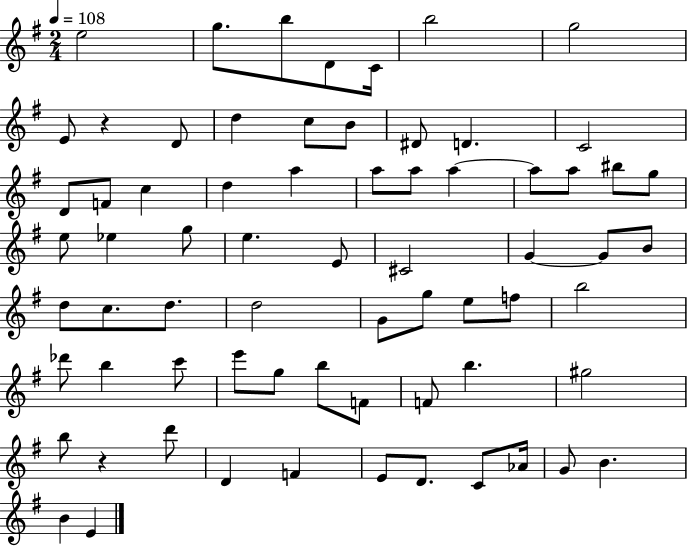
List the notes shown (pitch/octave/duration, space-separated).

E5/h G5/e. B5/e D4/e C4/s B5/h G5/h E4/e R/q D4/e D5/q C5/e B4/e D#4/e D4/q. C4/h D4/e F4/e C5/q D5/q A5/q A5/e A5/e A5/q A5/e A5/e B#5/e G5/e E5/e Eb5/q G5/e E5/q. E4/e C#4/h G4/q G4/e B4/e D5/e C5/e. D5/e. D5/h G4/e G5/e E5/e F5/e B5/h Db6/e B5/q C6/e E6/e G5/e B5/e F4/e F4/e B5/q. G#5/h B5/e R/q D6/e D4/q F4/q E4/e D4/e. C4/e Ab4/s G4/e B4/q. B4/q E4/q